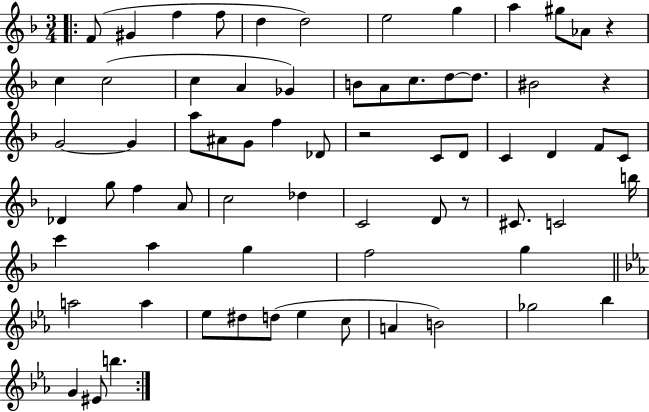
F4/e G#4/q F5/q F5/e D5/q D5/h E5/h G5/q A5/q G#5/e Ab4/e R/q C5/q C5/h C5/q A4/q Gb4/q B4/e A4/e C5/e. D5/e D5/e. B#4/h R/q G4/h G4/q A5/e A#4/e G4/e F5/q Db4/e R/h C4/e D4/e C4/q D4/q F4/e C4/e Db4/q G5/e F5/q A4/e C5/h Db5/q C4/h D4/e R/e C#4/e. C4/h B5/s C6/q A5/q G5/q F5/h G5/q A5/h A5/q Eb5/e D#5/e D5/e Eb5/q C5/e A4/q B4/h Gb5/h Bb5/q G4/q E#4/e B5/q.